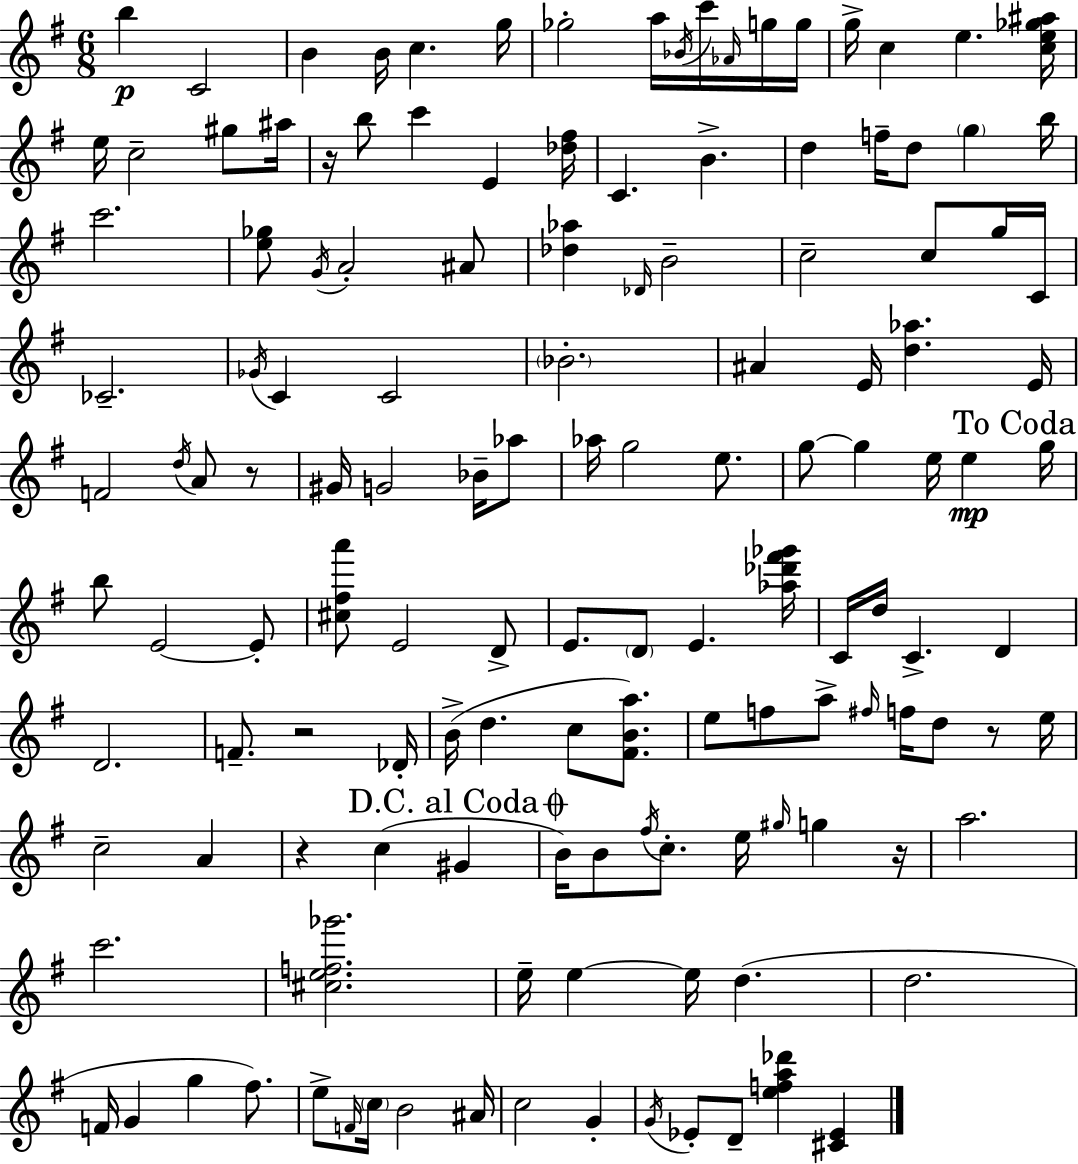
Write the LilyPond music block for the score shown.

{
  \clef treble
  \numericTimeSignature
  \time 6/8
  \key e \minor
  b''4\p c'2 | b'4 b'16 c''4. g''16 | ges''2-. a''16 \acciaccatura { bes'16 } c'''16 \grace { aes'16 } g''16 g''16 | g''16-> c''4 e''4. <c'' e'' ges'' ais''>16 | \break e''16 c''2-- gis''8 ais''16 | r16 b''8 c'''4 e'4 <des'' fis''>16 | c'4. b'4.-> | d''4 f''16-- d''8 \parenthesize g''4 b''16 | \break c'''2. | <e'' ges''>8 \acciaccatura { g'16 } a'2-. ais'8 | <des'' aes''>4 \grace { des'16 } b'2-- | c''2-- c''8 g''16 c'16 | \break ces'2.-- | \acciaccatura { ges'16 } c'4 c'2 | \parenthesize bes'2.-. | ais'4 e'16 <d'' aes''>4. e'16 | \break f'2 \acciaccatura { d''16 } a'8 r8 | gis'16 g'2 bes'16-- aes''8 | aes''16 g''2 e''8. | g''8~ g''4 e''16 e''4\mp g''16 | \break \once \override Score.RehearsalMark.break-visibility = #begin-of-line-invisible \once \override Score.RehearsalMark.self-alignment-X = #RIGHT \mark "To Coda" b''8 e'2~ e'8-. | <cis'' fis'' a'''>8 e'2 d'8-> | e'8. \parenthesize d'8 e'4. <aes'' des''' fis''' ges'''>16 | c'16 d''16 c'4.-> d'4 | \break d'2. | f'8.-- r2 des'16-. | b'16->( d''4. c''8 <fis' b' a''>8.) | e''8 f''8 a''8-> \grace { fis''16 } f''16 d''8 r8 e''16 | \break c''2-- a'4 | r4 c''4( gis'4 | \once \override Score.RehearsalMark.break-visibility = #begin-of-line-invisible \once \override Score.RehearsalMark.self-alignment-X = #RIGHT \mark "D.C. al Coda" <>^\markup { \musicglyph "scripts.coda" } b'16) b'8 \acciaccatura { fis''16 } c''8.-. e''16 \grace { gis''16 } g''4 r16 | a''2. | \break c'''2. | <cis'' e'' f'' ges'''>2. | e''16-- e''4~ e''16 d''4.( | d''2. | \break f'16 g'4 g''4 fis''8.) | e''8-> \grace { f'16 } \parenthesize c''16 b'2 ais'16 | c''2 g'4-. | \acciaccatura { g'16 } ees'8-. d'8-- <e'' f'' a'' des'''>4 <cis' ees'>4 | \break \bar "|."
}